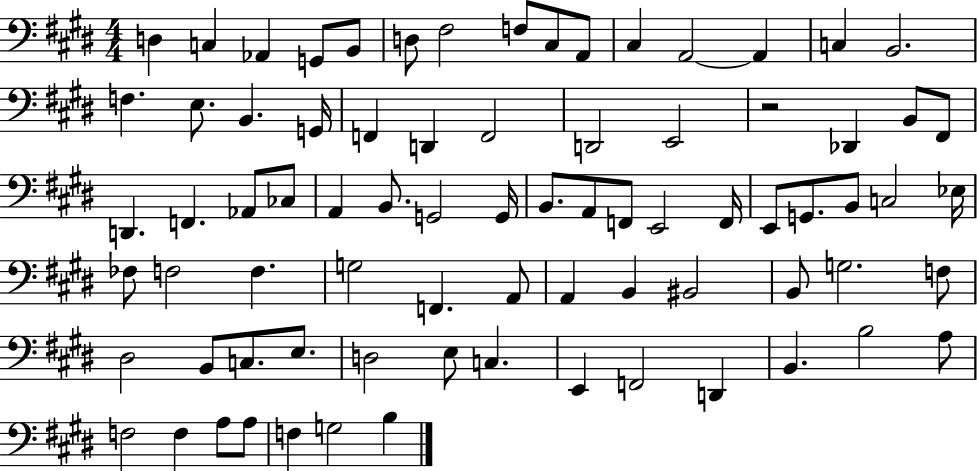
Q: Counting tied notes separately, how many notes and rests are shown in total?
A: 78